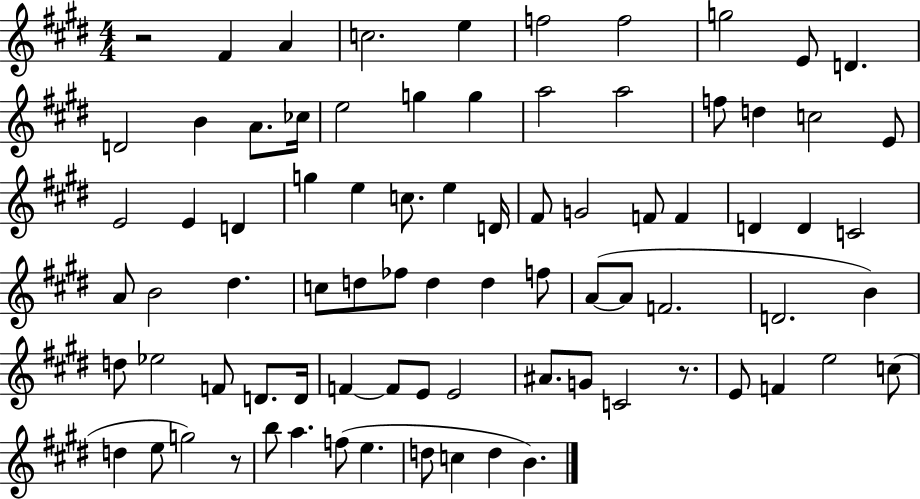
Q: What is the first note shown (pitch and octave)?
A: F#4